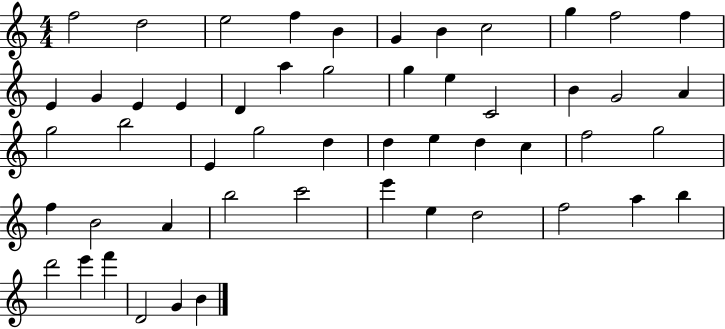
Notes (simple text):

F5/h D5/h E5/h F5/q B4/q G4/q B4/q C5/h G5/q F5/h F5/q E4/q G4/q E4/q E4/q D4/q A5/q G5/h G5/q E5/q C4/h B4/q G4/h A4/q G5/h B5/h E4/q G5/h D5/q D5/q E5/q D5/q C5/q F5/h G5/h F5/q B4/h A4/q B5/h C6/h E6/q E5/q D5/h F5/h A5/q B5/q D6/h E6/q F6/q D4/h G4/q B4/q